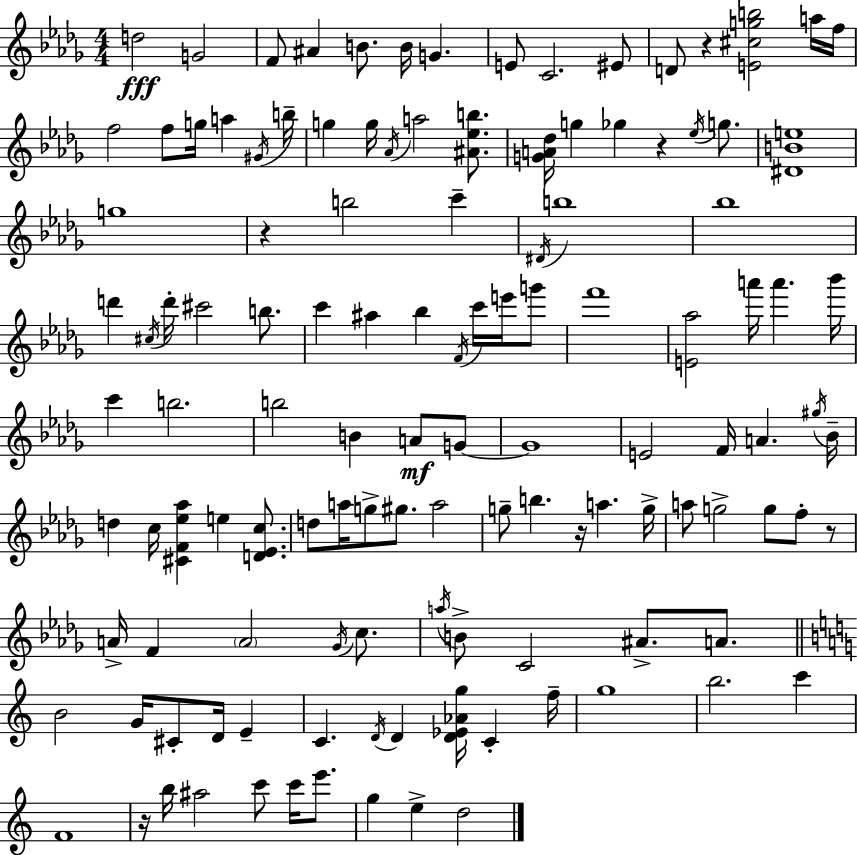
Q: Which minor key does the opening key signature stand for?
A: Bb minor